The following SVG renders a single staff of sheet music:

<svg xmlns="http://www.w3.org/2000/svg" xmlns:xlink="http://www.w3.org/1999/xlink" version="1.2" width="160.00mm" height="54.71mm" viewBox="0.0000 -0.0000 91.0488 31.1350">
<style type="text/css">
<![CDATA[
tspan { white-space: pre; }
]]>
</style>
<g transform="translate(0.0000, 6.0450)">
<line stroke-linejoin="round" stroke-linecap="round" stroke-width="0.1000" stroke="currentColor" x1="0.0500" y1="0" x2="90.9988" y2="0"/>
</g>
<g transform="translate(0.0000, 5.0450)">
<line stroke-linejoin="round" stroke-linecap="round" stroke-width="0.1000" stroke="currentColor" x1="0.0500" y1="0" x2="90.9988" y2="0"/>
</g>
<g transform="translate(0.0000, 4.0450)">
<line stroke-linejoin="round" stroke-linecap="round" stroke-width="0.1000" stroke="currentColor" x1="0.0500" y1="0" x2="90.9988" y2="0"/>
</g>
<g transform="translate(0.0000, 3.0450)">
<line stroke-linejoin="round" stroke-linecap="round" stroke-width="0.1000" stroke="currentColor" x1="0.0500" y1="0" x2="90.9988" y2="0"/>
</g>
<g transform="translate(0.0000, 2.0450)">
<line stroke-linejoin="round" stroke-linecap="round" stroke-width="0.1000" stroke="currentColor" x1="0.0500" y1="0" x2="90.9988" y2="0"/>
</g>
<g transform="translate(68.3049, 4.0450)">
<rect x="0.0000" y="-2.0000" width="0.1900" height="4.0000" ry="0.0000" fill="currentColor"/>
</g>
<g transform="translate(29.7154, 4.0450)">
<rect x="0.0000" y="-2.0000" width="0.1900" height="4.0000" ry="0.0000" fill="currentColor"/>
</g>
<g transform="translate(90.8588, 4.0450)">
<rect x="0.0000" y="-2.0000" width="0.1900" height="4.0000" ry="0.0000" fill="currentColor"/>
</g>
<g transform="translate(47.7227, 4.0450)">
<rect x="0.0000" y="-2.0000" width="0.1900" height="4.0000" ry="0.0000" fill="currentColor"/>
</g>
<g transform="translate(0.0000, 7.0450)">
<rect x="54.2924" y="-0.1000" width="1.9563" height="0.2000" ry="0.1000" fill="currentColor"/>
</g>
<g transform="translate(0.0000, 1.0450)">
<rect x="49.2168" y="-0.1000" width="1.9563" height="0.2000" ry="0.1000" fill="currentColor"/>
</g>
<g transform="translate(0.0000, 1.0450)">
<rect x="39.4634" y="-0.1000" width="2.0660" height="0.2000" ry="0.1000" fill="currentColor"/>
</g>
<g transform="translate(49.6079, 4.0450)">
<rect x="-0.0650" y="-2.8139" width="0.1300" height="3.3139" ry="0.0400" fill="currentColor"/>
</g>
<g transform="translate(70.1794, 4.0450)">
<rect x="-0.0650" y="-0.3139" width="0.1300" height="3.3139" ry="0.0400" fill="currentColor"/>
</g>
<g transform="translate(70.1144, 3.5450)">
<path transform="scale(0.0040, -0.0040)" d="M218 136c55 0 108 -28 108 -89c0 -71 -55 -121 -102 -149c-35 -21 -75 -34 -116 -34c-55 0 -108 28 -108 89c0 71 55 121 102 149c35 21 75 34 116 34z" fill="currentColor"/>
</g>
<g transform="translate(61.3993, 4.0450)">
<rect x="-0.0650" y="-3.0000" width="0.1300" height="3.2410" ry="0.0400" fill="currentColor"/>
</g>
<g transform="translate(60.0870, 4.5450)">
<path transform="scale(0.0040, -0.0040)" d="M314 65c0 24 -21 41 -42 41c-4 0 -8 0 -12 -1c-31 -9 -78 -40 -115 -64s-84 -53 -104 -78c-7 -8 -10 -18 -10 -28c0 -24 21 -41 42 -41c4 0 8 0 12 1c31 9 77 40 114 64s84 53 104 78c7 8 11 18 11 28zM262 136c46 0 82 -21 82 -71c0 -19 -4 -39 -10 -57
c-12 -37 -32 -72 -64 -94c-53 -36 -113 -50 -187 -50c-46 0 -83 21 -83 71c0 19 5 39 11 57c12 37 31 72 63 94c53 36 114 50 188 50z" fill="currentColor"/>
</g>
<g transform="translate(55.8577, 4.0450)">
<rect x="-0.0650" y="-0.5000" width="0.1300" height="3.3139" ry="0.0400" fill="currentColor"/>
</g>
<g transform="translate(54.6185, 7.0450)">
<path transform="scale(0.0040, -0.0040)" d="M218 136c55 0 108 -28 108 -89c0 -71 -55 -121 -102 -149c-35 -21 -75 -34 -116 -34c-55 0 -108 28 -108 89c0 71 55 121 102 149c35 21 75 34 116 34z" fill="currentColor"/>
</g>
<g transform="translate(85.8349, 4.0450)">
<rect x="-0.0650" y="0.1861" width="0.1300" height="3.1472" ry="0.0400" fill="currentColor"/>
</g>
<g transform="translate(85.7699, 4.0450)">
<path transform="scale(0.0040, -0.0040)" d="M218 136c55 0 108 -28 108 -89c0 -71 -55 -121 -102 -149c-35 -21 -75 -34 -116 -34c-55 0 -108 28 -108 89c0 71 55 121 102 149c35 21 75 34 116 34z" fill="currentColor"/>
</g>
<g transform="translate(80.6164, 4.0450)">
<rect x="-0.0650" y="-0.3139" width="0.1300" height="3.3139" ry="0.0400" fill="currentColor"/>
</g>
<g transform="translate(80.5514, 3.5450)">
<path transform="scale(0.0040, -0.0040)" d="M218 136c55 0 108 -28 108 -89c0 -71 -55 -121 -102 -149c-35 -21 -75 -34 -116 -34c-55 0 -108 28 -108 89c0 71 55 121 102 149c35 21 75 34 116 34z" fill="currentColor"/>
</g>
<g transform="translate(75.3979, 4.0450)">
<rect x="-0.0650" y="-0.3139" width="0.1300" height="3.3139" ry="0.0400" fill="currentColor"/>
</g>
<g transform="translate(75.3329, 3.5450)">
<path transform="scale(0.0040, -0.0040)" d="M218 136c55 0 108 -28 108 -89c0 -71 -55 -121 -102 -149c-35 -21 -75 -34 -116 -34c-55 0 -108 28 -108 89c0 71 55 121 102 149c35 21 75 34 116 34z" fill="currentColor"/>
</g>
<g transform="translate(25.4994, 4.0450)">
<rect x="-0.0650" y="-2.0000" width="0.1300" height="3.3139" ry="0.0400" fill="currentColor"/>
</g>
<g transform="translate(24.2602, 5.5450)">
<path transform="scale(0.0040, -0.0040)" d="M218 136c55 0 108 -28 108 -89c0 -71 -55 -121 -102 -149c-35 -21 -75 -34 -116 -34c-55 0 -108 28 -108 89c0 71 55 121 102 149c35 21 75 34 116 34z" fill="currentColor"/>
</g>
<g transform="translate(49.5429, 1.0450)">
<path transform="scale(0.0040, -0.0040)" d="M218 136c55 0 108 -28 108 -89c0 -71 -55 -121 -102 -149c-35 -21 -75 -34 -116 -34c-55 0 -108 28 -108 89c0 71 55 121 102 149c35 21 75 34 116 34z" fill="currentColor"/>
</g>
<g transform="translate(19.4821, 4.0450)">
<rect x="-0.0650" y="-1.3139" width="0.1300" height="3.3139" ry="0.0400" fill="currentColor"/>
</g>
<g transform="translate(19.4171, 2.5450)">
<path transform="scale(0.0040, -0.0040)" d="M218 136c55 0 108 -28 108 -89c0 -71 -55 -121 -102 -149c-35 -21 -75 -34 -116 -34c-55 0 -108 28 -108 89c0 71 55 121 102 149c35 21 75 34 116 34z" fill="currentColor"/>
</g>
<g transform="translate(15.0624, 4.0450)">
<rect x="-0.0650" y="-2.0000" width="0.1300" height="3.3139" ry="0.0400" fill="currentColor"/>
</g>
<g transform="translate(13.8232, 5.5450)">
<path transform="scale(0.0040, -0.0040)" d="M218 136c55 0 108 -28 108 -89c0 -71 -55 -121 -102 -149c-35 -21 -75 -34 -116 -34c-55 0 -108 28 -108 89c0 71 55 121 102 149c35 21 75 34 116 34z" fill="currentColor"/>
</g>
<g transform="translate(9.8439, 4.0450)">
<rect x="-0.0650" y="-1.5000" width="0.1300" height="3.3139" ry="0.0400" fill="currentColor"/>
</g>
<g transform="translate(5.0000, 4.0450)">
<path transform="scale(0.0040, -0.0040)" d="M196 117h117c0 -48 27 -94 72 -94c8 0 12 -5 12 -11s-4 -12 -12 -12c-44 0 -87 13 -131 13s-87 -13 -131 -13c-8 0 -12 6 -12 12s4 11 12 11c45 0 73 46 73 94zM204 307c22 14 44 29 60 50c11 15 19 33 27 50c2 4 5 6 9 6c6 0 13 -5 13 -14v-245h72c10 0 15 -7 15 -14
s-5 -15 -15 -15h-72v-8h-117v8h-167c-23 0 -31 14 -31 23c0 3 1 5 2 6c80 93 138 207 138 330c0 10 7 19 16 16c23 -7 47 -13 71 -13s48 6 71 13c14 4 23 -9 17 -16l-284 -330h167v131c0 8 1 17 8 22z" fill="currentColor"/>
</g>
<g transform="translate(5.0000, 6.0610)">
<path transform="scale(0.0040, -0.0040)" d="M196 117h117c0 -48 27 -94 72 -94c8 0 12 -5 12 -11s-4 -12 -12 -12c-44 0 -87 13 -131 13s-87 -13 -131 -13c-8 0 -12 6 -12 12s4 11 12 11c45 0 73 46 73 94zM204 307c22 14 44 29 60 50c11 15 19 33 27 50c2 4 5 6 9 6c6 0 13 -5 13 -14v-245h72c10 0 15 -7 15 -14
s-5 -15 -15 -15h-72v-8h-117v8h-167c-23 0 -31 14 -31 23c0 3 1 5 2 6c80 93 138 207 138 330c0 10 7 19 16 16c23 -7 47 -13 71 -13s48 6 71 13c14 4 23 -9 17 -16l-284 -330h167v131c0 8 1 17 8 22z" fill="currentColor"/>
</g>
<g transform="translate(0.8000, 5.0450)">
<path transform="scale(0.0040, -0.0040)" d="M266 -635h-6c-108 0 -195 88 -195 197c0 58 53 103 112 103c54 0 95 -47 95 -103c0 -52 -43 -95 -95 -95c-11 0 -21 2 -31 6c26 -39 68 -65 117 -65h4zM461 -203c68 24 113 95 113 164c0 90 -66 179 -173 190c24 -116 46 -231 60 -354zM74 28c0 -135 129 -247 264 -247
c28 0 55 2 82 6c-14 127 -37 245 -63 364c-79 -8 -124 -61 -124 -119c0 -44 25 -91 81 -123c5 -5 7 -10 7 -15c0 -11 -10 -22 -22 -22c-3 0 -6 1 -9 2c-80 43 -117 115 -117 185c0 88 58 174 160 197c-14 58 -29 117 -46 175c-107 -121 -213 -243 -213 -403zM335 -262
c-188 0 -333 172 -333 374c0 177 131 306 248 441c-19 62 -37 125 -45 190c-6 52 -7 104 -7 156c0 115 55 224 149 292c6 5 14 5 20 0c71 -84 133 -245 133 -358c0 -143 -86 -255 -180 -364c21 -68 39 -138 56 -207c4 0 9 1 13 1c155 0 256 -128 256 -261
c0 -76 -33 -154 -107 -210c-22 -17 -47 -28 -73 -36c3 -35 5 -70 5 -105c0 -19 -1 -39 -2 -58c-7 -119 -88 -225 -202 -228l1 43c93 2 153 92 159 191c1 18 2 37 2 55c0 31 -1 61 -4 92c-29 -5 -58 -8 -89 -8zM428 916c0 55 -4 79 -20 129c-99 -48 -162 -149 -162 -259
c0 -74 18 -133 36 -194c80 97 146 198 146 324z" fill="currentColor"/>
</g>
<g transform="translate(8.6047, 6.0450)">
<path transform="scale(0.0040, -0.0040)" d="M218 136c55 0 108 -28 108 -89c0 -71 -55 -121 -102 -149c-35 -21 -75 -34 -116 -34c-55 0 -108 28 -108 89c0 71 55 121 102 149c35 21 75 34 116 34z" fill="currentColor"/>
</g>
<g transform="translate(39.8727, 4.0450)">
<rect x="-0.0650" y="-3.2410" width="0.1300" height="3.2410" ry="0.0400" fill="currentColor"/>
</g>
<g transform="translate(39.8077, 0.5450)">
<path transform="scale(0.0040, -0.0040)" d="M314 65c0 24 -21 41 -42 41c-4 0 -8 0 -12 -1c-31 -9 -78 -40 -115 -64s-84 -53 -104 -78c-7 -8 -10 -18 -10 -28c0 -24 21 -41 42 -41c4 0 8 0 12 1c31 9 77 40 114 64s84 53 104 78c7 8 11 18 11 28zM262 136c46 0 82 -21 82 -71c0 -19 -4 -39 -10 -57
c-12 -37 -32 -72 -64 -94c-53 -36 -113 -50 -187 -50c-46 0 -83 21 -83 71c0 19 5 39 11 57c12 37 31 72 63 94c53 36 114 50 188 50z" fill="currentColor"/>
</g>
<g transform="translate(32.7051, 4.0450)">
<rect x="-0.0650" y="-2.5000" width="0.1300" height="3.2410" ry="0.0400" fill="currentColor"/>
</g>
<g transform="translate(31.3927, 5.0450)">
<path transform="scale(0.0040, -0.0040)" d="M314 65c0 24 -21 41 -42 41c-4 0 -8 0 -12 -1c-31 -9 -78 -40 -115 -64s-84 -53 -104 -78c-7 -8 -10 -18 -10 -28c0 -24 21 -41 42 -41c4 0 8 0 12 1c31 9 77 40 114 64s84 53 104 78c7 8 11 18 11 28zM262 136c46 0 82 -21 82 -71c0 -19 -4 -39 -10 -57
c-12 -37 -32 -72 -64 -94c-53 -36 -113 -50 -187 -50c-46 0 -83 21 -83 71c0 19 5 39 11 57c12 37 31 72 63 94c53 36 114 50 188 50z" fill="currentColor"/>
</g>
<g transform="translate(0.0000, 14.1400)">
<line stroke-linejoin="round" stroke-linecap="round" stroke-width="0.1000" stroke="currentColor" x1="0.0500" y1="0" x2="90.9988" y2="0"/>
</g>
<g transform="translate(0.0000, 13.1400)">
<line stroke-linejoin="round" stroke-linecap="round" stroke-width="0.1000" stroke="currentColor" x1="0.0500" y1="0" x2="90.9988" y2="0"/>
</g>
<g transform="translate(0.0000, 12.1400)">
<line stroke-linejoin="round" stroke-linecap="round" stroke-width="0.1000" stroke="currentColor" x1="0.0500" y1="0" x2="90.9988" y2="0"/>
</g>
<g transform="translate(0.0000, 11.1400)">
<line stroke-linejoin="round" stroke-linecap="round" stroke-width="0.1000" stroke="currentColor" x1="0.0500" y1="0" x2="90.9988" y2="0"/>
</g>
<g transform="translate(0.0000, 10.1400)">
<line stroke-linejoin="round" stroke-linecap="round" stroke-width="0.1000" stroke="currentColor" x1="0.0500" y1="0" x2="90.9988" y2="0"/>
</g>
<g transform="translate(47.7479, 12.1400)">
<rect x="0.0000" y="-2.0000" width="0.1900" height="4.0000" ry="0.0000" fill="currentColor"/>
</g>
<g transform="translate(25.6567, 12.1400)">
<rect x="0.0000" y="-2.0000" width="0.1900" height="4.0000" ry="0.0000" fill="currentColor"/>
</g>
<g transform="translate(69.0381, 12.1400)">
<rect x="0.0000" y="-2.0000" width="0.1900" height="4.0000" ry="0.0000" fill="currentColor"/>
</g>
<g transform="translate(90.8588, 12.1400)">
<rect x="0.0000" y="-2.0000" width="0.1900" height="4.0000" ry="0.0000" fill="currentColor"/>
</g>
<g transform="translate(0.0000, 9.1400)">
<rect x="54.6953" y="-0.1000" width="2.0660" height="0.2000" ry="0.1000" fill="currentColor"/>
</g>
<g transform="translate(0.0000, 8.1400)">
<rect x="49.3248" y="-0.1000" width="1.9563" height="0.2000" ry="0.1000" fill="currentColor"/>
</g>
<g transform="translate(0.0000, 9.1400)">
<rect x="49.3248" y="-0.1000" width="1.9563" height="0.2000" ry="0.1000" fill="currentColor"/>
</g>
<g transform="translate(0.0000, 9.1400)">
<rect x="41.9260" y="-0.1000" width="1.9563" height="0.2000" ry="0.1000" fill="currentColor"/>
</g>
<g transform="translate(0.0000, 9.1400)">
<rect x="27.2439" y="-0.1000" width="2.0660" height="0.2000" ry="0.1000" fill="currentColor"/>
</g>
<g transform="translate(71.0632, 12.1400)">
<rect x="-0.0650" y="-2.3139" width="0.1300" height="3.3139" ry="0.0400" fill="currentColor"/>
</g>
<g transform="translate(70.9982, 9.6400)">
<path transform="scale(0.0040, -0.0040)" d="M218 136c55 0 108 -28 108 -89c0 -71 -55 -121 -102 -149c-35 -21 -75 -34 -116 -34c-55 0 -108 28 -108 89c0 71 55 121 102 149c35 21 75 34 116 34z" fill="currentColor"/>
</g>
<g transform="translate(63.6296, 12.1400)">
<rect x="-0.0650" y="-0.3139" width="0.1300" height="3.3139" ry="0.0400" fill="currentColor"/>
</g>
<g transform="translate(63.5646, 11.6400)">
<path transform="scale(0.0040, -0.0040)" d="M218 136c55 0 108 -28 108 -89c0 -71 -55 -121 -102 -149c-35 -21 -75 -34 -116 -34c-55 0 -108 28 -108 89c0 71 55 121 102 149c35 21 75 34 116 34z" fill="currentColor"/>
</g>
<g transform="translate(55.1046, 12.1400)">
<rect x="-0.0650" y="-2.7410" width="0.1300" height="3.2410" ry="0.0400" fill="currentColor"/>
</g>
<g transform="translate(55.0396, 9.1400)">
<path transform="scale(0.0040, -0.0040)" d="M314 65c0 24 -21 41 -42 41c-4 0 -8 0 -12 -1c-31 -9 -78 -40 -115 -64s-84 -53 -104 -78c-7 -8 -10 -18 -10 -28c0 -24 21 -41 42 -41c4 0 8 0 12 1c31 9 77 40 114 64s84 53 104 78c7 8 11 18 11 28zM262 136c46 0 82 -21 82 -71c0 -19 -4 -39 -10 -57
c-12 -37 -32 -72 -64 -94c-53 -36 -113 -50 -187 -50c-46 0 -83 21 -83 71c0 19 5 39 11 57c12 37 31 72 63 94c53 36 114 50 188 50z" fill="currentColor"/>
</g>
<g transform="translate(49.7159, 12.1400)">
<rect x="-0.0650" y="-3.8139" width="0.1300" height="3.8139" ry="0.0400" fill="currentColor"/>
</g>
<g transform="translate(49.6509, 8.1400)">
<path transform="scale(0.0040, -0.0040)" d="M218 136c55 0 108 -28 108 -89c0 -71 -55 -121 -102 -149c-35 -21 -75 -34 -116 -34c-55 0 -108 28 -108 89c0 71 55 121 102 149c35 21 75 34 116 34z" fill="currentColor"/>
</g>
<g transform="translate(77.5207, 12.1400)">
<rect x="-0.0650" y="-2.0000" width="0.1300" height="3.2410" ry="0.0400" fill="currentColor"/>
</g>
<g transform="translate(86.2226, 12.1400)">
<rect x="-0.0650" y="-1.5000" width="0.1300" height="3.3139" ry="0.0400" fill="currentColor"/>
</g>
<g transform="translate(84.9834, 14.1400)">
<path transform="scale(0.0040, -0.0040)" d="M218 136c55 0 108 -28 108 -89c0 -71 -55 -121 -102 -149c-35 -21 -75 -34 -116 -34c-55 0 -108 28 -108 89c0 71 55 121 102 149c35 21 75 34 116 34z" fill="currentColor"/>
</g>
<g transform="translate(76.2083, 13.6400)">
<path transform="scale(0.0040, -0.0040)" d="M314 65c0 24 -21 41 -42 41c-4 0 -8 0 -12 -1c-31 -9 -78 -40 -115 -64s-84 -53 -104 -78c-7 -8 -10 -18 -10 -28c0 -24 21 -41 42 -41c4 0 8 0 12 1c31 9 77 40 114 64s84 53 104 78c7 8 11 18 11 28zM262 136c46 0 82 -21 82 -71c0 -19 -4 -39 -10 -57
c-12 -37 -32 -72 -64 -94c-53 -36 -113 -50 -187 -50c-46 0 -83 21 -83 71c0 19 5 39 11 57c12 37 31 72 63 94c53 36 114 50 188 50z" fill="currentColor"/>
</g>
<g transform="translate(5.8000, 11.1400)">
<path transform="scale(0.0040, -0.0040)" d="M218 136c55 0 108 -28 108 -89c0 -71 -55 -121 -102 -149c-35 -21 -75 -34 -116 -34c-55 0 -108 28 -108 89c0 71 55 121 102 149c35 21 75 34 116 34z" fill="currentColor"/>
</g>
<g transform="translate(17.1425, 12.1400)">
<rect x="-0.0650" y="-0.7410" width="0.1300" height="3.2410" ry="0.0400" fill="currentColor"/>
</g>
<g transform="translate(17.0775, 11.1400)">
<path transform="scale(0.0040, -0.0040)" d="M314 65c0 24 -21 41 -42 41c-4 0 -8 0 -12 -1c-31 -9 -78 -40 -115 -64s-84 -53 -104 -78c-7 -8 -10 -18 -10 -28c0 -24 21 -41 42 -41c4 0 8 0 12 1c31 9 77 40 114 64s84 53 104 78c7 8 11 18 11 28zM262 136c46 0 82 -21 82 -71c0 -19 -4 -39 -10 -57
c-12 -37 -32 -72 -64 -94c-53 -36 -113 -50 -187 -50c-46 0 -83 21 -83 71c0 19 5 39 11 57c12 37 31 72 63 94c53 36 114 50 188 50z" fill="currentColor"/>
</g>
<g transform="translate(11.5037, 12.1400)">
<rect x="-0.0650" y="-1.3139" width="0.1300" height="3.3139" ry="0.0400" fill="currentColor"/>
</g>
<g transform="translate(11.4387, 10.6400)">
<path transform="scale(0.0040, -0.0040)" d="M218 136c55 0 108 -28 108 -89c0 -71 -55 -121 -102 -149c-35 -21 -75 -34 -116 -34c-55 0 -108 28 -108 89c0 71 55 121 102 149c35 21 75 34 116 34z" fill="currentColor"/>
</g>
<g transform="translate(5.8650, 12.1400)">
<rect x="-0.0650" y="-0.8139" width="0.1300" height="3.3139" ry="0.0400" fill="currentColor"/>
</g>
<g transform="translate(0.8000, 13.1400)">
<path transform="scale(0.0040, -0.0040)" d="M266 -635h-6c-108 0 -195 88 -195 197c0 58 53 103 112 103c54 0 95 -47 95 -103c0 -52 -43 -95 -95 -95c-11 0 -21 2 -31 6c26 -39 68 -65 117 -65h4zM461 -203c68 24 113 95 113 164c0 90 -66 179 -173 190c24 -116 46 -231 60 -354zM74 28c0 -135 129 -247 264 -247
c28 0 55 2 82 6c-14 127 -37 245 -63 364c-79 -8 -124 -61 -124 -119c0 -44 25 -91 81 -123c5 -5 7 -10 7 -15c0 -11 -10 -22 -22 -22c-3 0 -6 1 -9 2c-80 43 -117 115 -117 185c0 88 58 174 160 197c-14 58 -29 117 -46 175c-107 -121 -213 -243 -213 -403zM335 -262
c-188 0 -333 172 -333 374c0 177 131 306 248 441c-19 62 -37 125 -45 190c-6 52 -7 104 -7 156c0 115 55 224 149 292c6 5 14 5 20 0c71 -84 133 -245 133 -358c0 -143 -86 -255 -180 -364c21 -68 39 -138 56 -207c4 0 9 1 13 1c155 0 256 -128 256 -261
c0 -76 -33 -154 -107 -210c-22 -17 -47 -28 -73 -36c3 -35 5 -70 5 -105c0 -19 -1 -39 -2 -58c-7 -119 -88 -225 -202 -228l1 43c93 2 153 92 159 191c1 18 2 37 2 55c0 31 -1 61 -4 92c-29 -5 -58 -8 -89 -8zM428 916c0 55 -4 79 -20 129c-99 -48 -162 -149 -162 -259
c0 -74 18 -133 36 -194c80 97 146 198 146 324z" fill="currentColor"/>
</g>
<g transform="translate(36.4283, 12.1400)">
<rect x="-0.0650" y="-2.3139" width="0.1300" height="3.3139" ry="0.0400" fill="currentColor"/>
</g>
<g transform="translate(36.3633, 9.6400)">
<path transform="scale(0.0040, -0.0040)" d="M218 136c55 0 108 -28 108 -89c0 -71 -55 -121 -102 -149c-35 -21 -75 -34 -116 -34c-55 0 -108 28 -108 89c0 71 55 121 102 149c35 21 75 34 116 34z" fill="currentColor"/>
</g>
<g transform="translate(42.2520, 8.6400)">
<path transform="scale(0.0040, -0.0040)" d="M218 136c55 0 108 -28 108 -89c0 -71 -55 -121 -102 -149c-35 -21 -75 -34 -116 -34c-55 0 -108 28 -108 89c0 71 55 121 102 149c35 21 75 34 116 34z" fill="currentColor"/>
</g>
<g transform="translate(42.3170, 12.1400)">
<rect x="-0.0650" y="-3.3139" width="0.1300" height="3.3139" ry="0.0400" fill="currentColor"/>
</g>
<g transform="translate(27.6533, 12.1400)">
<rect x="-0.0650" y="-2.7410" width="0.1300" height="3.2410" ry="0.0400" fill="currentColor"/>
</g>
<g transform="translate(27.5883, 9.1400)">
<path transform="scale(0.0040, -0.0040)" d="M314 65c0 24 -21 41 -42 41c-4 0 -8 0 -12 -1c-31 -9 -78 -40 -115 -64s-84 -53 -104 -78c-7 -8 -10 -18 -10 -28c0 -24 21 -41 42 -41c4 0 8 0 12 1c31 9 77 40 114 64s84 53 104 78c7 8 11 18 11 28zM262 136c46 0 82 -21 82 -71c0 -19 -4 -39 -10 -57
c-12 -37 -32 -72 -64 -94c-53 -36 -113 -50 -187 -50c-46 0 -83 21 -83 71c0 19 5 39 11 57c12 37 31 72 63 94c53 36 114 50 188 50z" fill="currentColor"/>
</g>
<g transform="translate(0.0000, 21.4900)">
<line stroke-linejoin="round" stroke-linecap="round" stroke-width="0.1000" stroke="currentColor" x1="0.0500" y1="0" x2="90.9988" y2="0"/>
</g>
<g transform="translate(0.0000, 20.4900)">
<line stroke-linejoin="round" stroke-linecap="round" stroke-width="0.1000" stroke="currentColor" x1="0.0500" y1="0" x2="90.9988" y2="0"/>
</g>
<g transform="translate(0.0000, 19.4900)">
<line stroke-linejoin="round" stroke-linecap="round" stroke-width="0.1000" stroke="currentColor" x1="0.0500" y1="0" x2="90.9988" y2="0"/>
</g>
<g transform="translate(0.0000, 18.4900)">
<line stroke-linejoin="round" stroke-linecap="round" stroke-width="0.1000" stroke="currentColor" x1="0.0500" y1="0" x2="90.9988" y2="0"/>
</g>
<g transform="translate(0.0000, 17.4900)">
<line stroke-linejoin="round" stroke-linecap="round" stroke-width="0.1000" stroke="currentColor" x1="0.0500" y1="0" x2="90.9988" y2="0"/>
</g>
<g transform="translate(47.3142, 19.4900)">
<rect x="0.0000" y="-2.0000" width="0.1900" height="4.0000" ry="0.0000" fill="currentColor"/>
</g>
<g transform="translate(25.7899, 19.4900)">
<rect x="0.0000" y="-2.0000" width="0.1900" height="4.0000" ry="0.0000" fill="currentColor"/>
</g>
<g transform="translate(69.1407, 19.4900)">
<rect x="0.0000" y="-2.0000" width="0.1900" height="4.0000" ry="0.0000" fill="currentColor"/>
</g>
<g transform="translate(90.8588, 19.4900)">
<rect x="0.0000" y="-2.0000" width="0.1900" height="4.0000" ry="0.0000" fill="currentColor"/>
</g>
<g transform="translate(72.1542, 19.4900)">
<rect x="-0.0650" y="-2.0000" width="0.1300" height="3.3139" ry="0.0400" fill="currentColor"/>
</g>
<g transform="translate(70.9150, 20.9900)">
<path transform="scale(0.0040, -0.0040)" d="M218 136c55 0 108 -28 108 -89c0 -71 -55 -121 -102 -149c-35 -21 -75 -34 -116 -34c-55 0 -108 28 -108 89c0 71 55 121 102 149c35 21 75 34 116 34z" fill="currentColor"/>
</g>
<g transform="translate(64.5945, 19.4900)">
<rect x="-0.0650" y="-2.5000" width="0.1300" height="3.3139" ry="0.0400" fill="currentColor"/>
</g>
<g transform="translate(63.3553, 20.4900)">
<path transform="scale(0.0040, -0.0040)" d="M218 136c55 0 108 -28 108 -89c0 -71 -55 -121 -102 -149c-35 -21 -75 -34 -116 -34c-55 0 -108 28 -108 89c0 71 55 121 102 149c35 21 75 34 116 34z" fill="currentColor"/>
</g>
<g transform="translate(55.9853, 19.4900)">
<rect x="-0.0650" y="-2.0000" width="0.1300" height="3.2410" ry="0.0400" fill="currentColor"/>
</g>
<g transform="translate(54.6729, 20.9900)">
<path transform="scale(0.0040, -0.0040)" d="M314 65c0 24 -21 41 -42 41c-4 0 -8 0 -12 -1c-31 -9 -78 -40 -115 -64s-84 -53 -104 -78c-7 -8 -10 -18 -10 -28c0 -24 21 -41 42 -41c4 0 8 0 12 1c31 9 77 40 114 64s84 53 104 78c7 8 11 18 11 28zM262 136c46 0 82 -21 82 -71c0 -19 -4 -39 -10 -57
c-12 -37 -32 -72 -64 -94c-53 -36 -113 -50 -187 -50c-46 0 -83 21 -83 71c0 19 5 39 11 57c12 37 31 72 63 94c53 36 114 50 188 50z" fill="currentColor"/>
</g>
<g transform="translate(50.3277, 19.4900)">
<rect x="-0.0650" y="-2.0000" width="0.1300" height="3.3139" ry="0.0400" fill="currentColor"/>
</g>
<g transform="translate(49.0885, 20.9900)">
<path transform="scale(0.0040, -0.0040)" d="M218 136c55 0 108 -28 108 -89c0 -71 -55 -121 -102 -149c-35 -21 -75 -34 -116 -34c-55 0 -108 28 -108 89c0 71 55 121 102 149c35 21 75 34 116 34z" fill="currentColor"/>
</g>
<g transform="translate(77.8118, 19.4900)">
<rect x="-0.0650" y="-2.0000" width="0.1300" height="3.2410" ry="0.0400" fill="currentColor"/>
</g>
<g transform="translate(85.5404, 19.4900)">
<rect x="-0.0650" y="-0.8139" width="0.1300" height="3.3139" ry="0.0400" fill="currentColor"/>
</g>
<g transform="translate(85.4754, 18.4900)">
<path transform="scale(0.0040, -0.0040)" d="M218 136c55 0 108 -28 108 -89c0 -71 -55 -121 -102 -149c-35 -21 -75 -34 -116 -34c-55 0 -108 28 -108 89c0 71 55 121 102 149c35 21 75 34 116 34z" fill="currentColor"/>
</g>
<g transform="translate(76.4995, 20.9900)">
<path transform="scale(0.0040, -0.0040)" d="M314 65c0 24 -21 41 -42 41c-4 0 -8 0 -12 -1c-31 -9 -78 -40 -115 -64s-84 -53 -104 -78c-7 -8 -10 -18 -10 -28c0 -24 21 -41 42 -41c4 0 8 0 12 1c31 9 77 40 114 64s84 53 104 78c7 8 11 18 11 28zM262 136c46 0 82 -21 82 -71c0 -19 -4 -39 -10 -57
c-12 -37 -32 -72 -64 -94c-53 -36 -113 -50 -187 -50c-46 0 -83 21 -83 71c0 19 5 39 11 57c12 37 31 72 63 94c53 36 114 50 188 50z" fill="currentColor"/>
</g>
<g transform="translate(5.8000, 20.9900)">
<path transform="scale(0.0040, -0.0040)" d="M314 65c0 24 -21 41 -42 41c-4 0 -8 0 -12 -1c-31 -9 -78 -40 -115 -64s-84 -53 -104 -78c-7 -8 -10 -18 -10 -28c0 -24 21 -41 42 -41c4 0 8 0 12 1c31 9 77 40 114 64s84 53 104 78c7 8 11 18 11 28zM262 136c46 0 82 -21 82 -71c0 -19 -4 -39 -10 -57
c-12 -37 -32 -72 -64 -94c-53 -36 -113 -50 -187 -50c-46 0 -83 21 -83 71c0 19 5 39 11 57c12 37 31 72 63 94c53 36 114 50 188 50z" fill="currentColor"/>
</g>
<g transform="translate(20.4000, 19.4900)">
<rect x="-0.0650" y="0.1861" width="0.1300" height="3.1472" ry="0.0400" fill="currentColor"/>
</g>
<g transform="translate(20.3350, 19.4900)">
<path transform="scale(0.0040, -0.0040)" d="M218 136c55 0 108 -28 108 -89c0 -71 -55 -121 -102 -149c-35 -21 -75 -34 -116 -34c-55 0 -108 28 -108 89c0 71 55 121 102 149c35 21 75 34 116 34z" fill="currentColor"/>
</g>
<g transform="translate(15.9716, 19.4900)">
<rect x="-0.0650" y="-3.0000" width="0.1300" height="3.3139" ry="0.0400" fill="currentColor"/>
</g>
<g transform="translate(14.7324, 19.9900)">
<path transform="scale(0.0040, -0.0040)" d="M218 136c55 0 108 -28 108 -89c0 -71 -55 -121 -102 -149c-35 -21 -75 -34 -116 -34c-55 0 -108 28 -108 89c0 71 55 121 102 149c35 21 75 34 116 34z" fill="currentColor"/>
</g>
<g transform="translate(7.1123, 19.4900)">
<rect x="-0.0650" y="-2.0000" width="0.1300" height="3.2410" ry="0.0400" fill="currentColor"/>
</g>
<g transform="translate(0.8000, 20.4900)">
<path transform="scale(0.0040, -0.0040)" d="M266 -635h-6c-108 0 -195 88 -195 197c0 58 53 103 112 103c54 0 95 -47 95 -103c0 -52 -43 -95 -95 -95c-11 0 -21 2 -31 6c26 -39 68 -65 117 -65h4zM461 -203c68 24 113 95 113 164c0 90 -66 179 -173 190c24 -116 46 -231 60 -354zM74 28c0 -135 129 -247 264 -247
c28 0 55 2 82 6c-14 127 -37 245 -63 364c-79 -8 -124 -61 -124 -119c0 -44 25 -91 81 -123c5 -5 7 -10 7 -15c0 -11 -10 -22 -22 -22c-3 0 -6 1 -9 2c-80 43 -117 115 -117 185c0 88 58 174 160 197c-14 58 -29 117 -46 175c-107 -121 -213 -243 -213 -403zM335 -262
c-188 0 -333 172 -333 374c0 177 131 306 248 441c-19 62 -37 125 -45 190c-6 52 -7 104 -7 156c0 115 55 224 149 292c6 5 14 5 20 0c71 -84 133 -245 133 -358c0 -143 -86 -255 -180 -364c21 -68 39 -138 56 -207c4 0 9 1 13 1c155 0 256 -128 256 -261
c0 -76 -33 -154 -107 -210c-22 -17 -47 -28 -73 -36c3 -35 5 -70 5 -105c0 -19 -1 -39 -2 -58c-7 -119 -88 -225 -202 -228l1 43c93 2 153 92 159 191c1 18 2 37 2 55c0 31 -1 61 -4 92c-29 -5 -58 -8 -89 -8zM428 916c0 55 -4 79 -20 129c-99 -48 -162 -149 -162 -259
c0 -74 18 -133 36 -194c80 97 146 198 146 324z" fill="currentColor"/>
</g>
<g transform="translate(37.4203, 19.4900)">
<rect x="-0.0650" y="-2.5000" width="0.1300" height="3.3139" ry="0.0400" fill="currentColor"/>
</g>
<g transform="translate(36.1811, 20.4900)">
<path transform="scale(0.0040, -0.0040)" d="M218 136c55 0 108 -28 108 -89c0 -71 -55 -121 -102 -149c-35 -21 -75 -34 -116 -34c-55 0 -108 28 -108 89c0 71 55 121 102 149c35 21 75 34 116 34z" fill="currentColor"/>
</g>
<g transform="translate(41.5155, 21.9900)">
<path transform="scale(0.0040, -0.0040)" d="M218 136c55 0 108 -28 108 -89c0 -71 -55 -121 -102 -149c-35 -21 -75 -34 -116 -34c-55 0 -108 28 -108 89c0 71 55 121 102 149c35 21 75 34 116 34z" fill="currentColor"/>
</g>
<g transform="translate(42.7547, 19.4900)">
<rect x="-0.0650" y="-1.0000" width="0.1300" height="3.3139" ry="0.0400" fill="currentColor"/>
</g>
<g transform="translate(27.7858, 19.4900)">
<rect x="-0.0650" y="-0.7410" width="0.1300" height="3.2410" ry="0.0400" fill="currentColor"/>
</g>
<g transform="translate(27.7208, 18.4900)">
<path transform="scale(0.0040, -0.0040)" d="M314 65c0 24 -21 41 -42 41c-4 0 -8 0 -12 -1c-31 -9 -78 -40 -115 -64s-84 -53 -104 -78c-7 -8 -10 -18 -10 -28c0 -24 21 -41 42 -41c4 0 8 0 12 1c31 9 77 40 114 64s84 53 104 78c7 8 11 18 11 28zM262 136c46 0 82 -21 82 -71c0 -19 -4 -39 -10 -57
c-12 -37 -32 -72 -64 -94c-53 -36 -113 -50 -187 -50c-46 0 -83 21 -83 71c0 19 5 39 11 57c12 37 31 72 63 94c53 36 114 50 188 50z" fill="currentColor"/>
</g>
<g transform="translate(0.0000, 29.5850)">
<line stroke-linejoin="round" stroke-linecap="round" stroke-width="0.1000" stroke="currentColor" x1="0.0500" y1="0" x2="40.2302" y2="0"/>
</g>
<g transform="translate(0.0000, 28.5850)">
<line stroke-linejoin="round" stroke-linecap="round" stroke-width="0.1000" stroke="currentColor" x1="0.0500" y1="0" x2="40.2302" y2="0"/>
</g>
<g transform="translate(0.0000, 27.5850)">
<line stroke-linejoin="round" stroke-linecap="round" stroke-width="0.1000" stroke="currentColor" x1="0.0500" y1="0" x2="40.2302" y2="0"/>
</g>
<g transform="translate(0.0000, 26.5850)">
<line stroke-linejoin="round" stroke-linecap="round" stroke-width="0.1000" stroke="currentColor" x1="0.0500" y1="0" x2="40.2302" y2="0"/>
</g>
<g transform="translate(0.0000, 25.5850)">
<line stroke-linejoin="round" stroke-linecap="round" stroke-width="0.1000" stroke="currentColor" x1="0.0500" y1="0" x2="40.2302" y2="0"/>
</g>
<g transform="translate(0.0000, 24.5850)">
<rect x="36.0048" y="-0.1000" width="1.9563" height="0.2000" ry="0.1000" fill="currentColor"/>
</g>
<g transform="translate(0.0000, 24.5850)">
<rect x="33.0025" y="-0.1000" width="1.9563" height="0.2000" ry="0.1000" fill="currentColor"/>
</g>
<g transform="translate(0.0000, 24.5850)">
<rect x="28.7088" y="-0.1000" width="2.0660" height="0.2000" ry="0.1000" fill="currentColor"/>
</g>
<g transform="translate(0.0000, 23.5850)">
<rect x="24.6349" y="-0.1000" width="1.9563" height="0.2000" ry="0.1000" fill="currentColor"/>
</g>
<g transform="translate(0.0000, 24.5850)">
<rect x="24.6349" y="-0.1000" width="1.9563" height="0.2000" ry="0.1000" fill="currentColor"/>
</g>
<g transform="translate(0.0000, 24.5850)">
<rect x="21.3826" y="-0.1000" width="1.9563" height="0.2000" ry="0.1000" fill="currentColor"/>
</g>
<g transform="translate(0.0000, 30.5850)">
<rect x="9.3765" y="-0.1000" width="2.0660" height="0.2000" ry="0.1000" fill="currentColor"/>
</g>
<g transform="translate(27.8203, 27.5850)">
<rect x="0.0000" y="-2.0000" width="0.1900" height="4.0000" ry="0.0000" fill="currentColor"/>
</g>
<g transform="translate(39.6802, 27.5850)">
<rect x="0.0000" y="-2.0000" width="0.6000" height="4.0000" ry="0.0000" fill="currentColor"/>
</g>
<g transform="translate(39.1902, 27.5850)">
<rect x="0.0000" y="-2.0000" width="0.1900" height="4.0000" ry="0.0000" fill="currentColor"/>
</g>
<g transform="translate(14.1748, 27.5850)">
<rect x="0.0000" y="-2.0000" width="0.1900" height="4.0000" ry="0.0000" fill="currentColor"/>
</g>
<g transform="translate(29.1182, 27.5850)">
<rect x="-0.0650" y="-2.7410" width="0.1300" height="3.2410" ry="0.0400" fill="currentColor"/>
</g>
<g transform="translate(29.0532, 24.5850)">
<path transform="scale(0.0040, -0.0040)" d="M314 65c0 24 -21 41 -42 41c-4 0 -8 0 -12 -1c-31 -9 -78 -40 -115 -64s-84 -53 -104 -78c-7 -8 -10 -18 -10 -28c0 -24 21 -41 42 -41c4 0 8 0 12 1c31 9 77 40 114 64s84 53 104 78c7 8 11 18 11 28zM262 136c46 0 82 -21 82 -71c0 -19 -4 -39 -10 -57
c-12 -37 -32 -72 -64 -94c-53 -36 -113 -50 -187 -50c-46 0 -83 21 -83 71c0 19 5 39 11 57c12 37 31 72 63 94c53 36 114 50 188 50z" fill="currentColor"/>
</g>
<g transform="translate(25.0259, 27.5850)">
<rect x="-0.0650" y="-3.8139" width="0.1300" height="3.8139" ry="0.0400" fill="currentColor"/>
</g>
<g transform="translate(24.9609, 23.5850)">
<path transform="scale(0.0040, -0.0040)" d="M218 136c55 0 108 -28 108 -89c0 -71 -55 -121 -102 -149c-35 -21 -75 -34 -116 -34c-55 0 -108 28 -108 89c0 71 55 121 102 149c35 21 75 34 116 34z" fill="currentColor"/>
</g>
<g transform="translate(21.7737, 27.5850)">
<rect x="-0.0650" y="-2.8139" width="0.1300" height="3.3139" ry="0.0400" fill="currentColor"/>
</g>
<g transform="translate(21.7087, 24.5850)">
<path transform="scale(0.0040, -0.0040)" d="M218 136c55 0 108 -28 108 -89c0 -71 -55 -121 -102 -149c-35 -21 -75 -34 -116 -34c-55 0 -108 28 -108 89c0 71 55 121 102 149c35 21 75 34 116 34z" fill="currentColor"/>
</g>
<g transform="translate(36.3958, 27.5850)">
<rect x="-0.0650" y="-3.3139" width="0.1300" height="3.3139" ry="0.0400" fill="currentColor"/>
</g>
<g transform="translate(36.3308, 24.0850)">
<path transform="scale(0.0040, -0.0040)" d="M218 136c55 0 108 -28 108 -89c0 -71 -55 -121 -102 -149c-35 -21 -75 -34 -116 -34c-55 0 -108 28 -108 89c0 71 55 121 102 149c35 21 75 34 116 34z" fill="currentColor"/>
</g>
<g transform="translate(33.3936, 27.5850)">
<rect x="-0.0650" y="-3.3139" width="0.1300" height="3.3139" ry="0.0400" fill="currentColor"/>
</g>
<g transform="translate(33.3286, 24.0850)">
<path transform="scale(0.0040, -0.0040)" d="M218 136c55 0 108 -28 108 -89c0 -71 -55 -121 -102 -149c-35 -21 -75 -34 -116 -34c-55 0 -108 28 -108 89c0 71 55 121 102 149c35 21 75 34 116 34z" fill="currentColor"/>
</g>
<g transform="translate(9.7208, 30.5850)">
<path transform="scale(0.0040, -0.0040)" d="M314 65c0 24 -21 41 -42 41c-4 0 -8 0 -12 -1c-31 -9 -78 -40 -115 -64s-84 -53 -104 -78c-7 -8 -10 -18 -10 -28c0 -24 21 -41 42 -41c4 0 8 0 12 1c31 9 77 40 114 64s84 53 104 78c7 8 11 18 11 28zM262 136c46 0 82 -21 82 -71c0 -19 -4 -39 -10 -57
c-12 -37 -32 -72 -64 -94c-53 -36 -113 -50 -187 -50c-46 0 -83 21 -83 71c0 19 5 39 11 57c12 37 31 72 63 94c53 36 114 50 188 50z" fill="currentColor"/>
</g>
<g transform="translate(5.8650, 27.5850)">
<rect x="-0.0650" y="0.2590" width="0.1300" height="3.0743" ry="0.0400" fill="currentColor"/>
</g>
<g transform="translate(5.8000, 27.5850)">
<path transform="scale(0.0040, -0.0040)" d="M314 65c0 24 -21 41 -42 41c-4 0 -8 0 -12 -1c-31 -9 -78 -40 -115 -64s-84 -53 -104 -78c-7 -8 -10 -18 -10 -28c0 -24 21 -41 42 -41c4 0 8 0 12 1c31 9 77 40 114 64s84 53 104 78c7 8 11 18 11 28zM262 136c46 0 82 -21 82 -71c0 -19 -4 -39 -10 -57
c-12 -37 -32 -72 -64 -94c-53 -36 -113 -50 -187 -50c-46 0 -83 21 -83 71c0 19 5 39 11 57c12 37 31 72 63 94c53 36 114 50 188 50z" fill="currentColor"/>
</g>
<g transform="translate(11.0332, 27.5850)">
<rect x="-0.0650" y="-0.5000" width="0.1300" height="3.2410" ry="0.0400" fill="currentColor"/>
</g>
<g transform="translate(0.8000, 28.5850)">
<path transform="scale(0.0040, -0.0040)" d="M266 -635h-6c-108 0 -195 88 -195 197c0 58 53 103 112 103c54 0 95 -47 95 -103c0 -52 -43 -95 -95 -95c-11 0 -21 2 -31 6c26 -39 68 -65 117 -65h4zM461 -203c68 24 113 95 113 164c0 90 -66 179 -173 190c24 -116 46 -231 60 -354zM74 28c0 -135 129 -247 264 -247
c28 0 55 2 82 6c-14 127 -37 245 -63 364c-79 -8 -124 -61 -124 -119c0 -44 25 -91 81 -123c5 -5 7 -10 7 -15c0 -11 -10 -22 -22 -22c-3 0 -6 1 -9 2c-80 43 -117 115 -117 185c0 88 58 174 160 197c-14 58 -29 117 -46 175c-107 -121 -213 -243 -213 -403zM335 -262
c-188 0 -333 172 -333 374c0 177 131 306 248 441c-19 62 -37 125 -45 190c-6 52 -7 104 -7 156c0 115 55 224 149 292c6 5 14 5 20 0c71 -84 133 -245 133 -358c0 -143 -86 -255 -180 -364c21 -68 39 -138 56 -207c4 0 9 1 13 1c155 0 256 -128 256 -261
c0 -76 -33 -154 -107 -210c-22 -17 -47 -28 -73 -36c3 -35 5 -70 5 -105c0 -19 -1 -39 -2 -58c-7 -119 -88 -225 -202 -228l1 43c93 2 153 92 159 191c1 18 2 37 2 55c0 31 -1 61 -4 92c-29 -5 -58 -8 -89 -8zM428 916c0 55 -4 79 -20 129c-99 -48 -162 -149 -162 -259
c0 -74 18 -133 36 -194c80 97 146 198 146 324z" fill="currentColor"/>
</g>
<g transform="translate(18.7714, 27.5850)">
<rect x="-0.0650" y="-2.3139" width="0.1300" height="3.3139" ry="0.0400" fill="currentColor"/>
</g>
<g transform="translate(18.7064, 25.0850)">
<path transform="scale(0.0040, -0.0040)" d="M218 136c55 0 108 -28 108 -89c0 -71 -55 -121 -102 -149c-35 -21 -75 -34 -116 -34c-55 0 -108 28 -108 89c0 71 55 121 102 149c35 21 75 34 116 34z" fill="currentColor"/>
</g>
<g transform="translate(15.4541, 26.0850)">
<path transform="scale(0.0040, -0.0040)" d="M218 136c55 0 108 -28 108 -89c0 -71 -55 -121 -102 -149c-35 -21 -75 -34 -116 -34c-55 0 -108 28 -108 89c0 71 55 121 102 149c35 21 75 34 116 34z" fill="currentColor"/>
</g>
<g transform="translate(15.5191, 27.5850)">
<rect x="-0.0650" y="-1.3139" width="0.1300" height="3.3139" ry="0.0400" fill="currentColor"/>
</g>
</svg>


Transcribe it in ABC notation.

X:1
T:
M:4/4
L:1/8
K:C
E2 F2 e2 F2 | G4 b4 | a2 C2 A4 | c2 c2 c2 B2 |
d2 e2 d4 | a4 g2 b2 | c'2 a4 c2 | g2 F4 E2 |
F4 A2 B2 | d4 G2 D2 | F2 F4 G2 | F2 F4 d2 |
B4 C4 | e2 g2 a2 c'2 | a4 b2 b2 |]